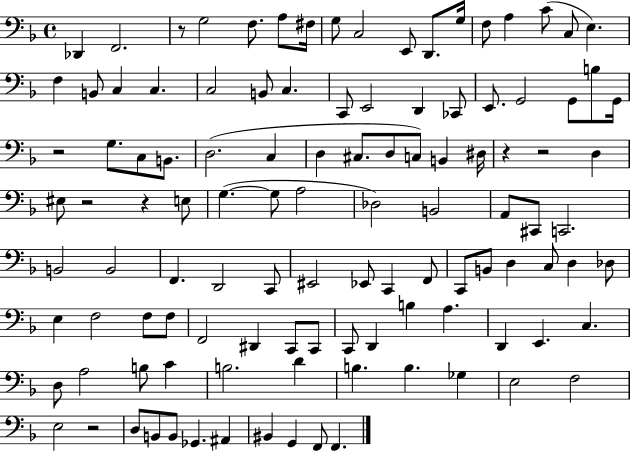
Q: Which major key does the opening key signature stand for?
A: F major